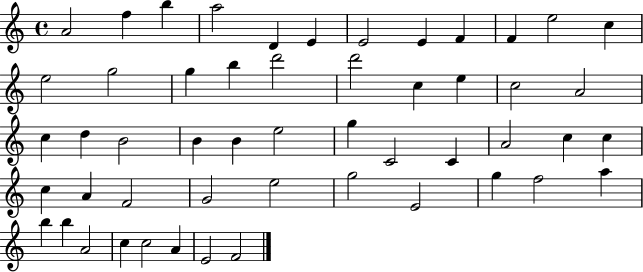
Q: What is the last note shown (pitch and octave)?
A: F4